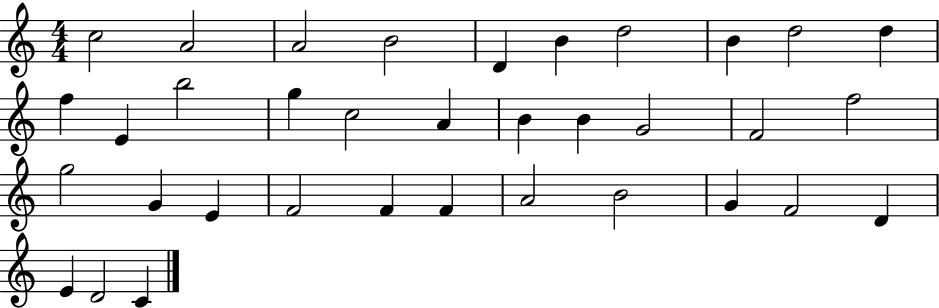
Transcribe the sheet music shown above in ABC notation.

X:1
T:
M:4/4
L:1/8
K:C
c4 A4 | A4 B4 | D2 B2 d4 | B2 d4 d2 |
f2 E2 b4 | g2 c4 A2 | B2 B2 G4 | F4 f4 |
g4 G2 E2 | F4 F2 F2 | A4 B4 | G2 F4 D2 |
E2 D4 C2 |]